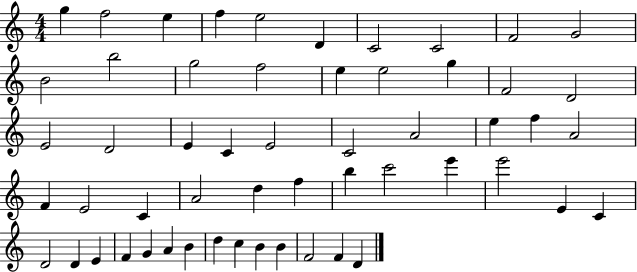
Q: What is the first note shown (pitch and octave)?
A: G5